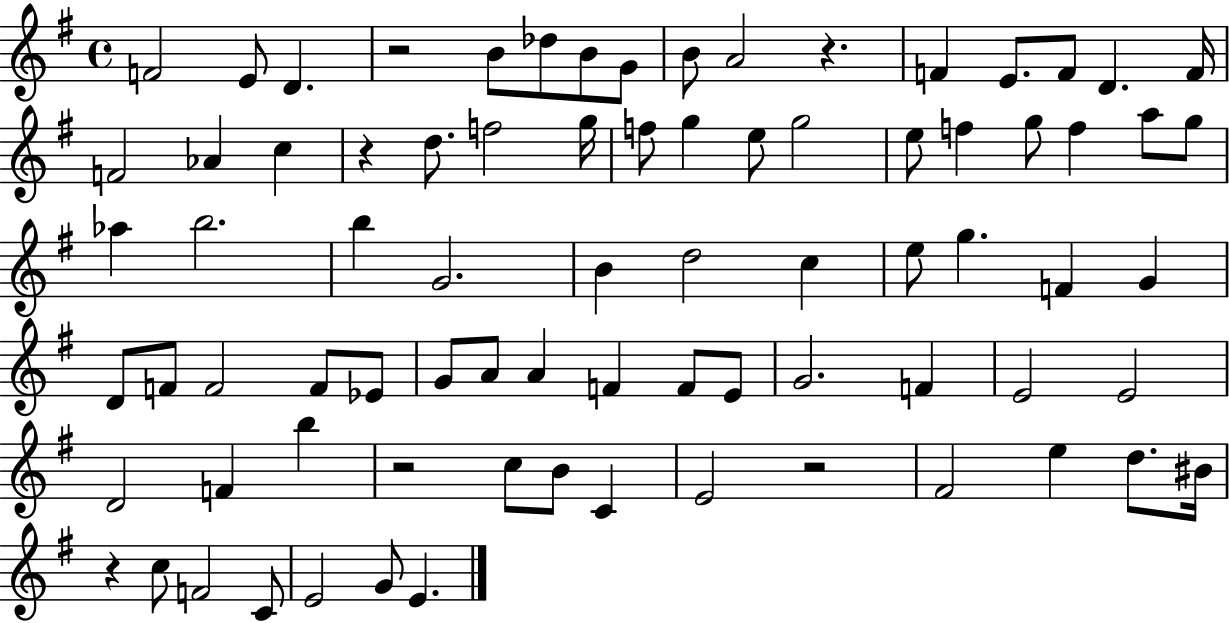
{
  \clef treble
  \time 4/4
  \defaultTimeSignature
  \key g \major
  f'2 e'8 d'4. | r2 b'8 des''8 b'8 g'8 | b'8 a'2 r4. | f'4 e'8. f'8 d'4. f'16 | \break f'2 aes'4 c''4 | r4 d''8. f''2 g''16 | f''8 g''4 e''8 g''2 | e''8 f''4 g''8 f''4 a''8 g''8 | \break aes''4 b''2. | b''4 g'2. | b'4 d''2 c''4 | e''8 g''4. f'4 g'4 | \break d'8 f'8 f'2 f'8 ees'8 | g'8 a'8 a'4 f'4 f'8 e'8 | g'2. f'4 | e'2 e'2 | \break d'2 f'4 b''4 | r2 c''8 b'8 c'4 | e'2 r2 | fis'2 e''4 d''8. bis'16 | \break r4 c''8 f'2 c'8 | e'2 g'8 e'4. | \bar "|."
}